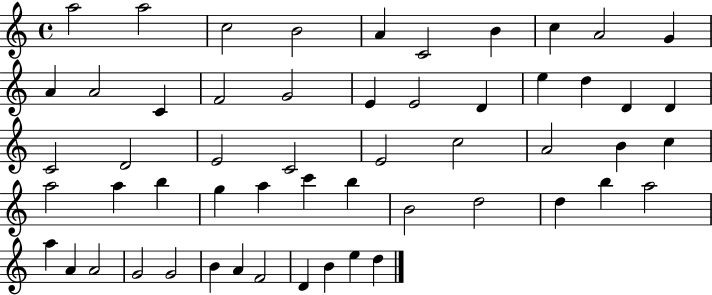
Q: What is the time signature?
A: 4/4